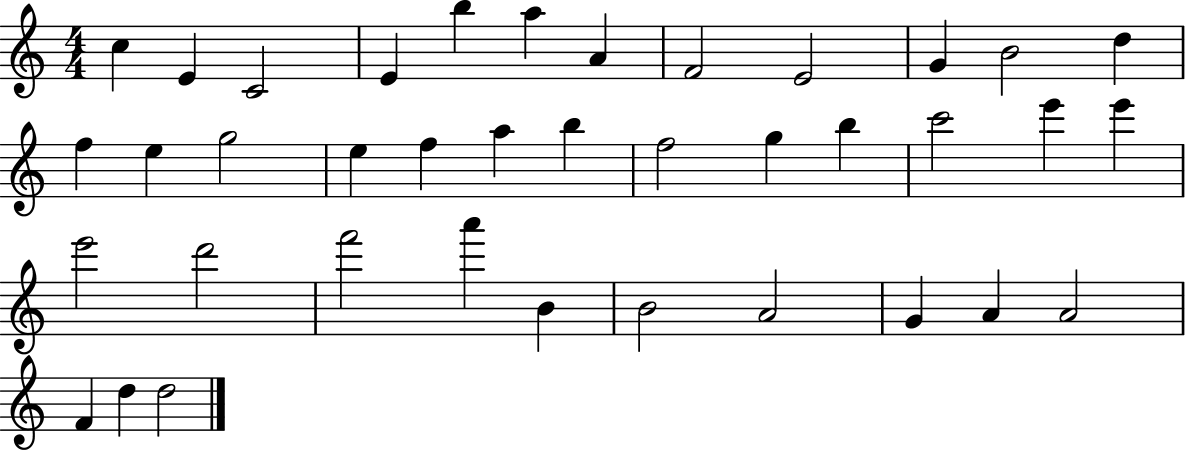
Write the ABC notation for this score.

X:1
T:
M:4/4
L:1/8
K:C
c2 E2 C4 | E2 b2 a2 A2 | F4 E4 | G2 B4 d2 |
f2 e2 g4 | e2 f2 a2 b2 | f4 g2 b2 | c'4 e'2 e'2 |
e'4 d'4 | f'4 a'2 B2 | B4 A4 | G2 A2 A4 |
F2 d2 d4 |]